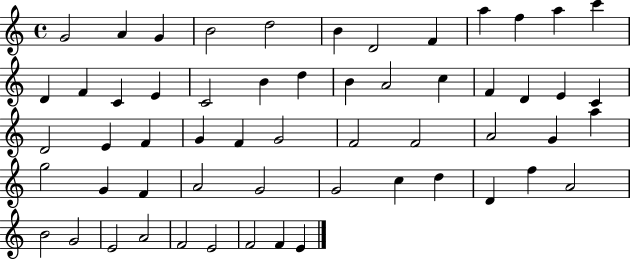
X:1
T:
M:C
L:1/8
K:C
G4 A2 G2 | B4 d4 | B2 D4 F2 | a2 f2 a2 c'2 |
D2 F2 C2 E2 | C4 B2 d2 | B2 A4 c2 | F2 D2 E2 C2 |
D4 E2 F2 | G2 F2 G4 | F4 F4 | A4 G2 a2 |
g4 G2 F2 | A4 G4 | G4 c2 d2 | D2 f2 A4 |
B4 G4 | E4 A4 | F4 E4 | F4 F2 E2 |]